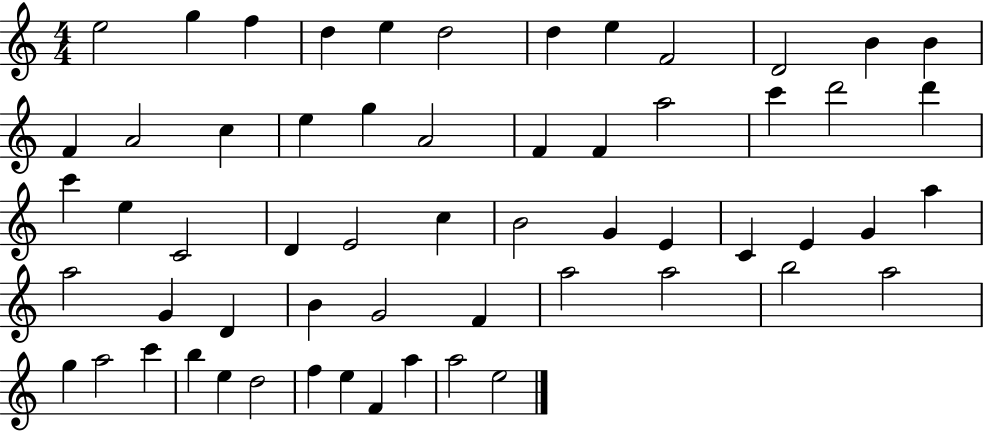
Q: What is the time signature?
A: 4/4